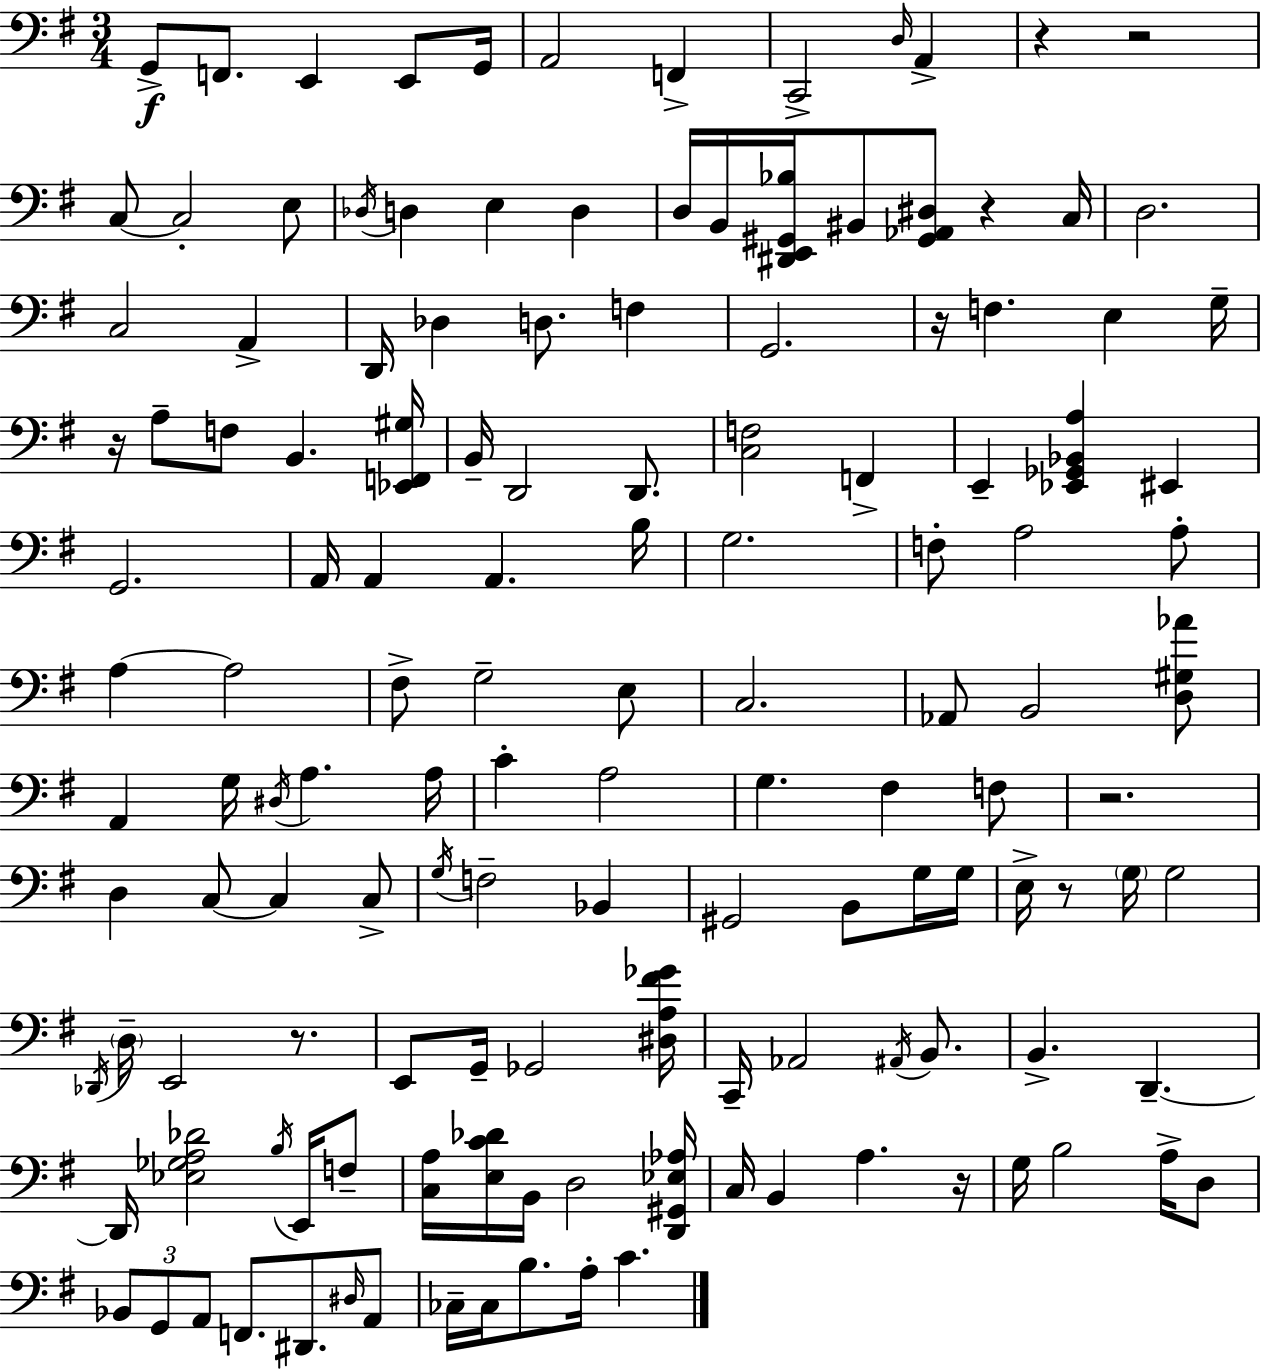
{
  \clef bass
  \numericTimeSignature
  \time 3/4
  \key e \minor
  g,8->\f f,8. e,4 e,8 g,16 | a,2 f,4-> | c,2-> \grace { d16 } a,4-> | r4 r2 | \break c8~ c2-. e8 | \acciaccatura { des16 } d4 e4 d4 | d16 b,16 <dis, e, gis, bes>16 bis,8 <gis, aes, dis>8 r4 c16 | d2. | \break c2 a,4-> | d,16 des4 d8. f4 | g,2. | r16 f4. e4 g16-- | \break r16 a8-- f8 b,4. <ees, f, gis>16 | b,16-- d,2 d,8. | <c f>2 f,4-> | e,4-- <ees, ges, bes, a>4 eis,4 | \break g,2. | a,16 a,4 a,4. b16 | g2. | f8-. a2 a8-. | \break a4~ a2 | fis8-> g2-- e8 | c2. | aes,8 b,2 <d gis aes'>8 | \break a,4 g16 \acciaccatura { dis16 } a4. a16 | c'4-. a2 | g4. fis4 f8 | r2. | \break d4 c8~ c4 c8-> | \acciaccatura { g16 } f2-- bes,4 | gis,2 b,8 g16 g16 | e16-> r8 \parenthesize g16 g2 | \break \acciaccatura { des,16 } \parenthesize d16-- e,2 r8. | e,8 g,16-- ges,2 <dis a fis' ges'>16 | c,16-- aes,2 \acciaccatura { ais,16 } b,8. | b,4.-> d,4.--~ | \break d,16 <ees ges a des'>2 \acciaccatura { b16 } e,16 f8-- | <c a>16 <e c' des'>16 b,16 d2 <d, gis, ees aes>16 | c16 b,4 a4. r16 | g16 b2 a16-> d8 | \break \tuplet 3/2 { bes,8 g,8 a,8 } f,8. dis,8. \grace { dis16 } a,8 | ces16-- ces16 b8. a16-. c'4. | \bar "|."
}